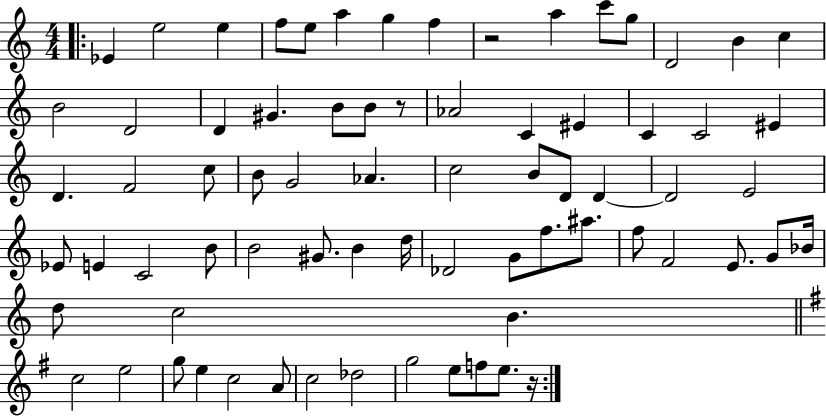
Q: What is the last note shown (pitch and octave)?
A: E5